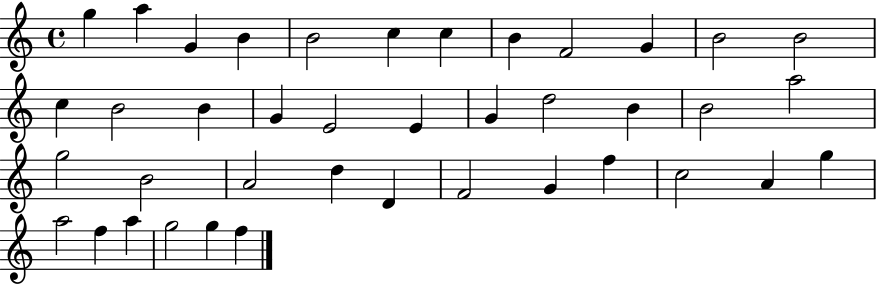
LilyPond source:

{
  \clef treble
  \time 4/4
  \defaultTimeSignature
  \key c \major
  g''4 a''4 g'4 b'4 | b'2 c''4 c''4 | b'4 f'2 g'4 | b'2 b'2 | \break c''4 b'2 b'4 | g'4 e'2 e'4 | g'4 d''2 b'4 | b'2 a''2 | \break g''2 b'2 | a'2 d''4 d'4 | f'2 g'4 f''4 | c''2 a'4 g''4 | \break a''2 f''4 a''4 | g''2 g''4 f''4 | \bar "|."
}